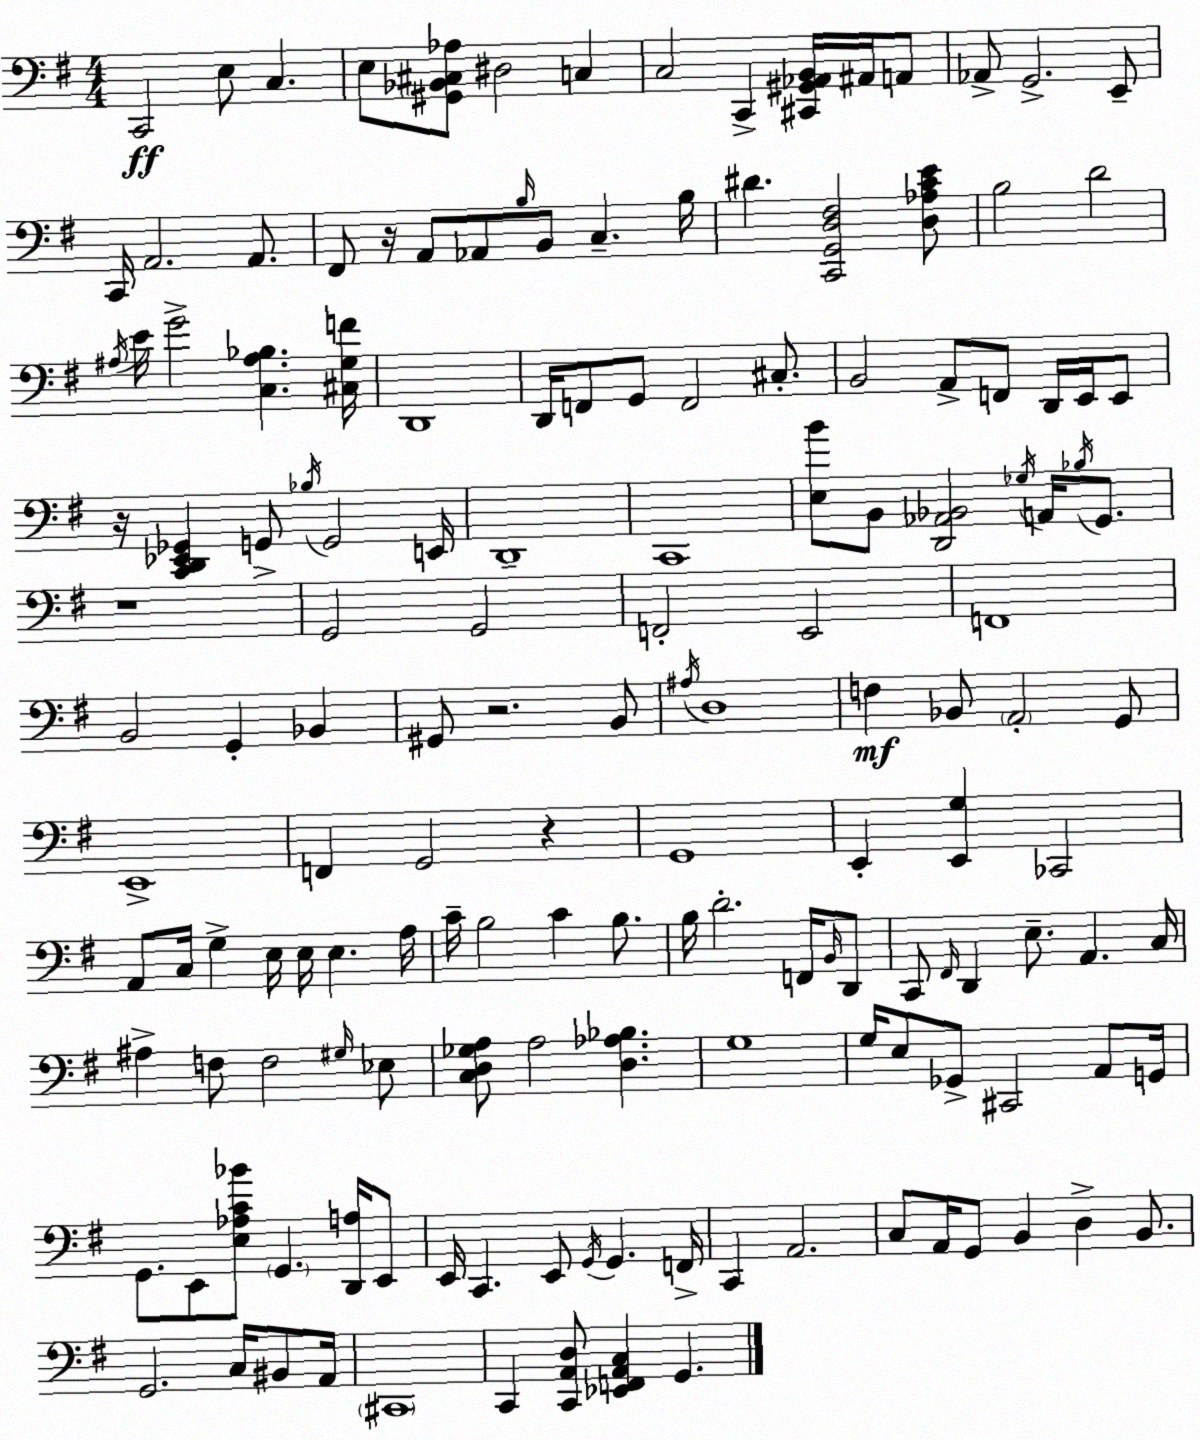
X:1
T:
M:4/4
L:1/8
K:G clef=bass
!ff!C,,4 E, C,3 | E, [^G,,_B,,^C,_A,] ^D,4 =C,2 | C,4 !accent!C,,2 [^C,,^G,,_A,,B,,]/2 ^A,,/2 =A,, | !accent!_A,, !accent!G,,6 !tenuto!E,, |
C,,/2 A,,6 A,,3/2 | F,, z/2 A,, _A,, {B,/2} B,, !tenuto!C,3 B,/2 | ^D3 [C,,G,,=D,F,]4 [=D,_A,CE] | B,4 D4 |
{/^A,/2} E/2 !accent!G4 [C,^A,_B,]3 [^C,G,=F]/2 | D,,8 | D,,/2 =F,, G,, =F,,4 .^C,3/2 | B,,4 !accent!A,, =F,, D,,/2 E,,/2 E,, |
z/2 [C,,D,,_E,,_G,,]2 !accent!=G,, {/_B,/2} =G,,4 =E,,/2 | !tenuto!D,,8 | C,,8 | [E,B] B,, [D,,_A,,_B,,]4 {/_G,/2} =A,,/2 {/_B,/2} =G,,3/2 |
z8 | G,,4 G,,4 | .=F,,4 E,,4 | =F,,8 |
B,,4 .G,,2 _B,,2 | ^G,, z6 B,, | {/^A,/2} D,8 | !mf!=F,2 _B,, .A,,4 G,, |
!accent!E,,8 | =F,,2 G,,4 z2 | G,,8 | .E,,2 [E,,G,]2 _C,,4 |
A,, C,/2 !accent!G,2 E,/2 E,/2 E,3 A,/2 | !tenuto!C/2 B,4 C2 B,3/2 | B,/2 .D6 =F,,/2 {B,,/2} D,, | C,, {F,,/2} D,,2 !tenuto!E,3/2 A,,3 C,/2 |
!accent!^A,2 =F, =F,4 {^G,/2} _E, | [C,D,_G,A,] A,4 [D,_A,_B,]3 | G,8 | G,/2 E, !accent!_G,, ^C,,4 A,, =G,,/2 |
G,,3/2 E,, [E,_A,C_B] G,,3 [D,,=A,]/2 E,, | E,,/2 C,,3 E,, {/G,,/2} G,,3 !accent!=F,,/2 | C,,2 A,,6 | C, A,,/2 G,, B,,2 !accent!D,2 B,,3/2 |
G,,6 C,/2 ^B,, A,,/2 | ^C,,8 | C,,2 [C,,A,,D,] [_E,,=F,,A,,C,]2 G,,3 |]